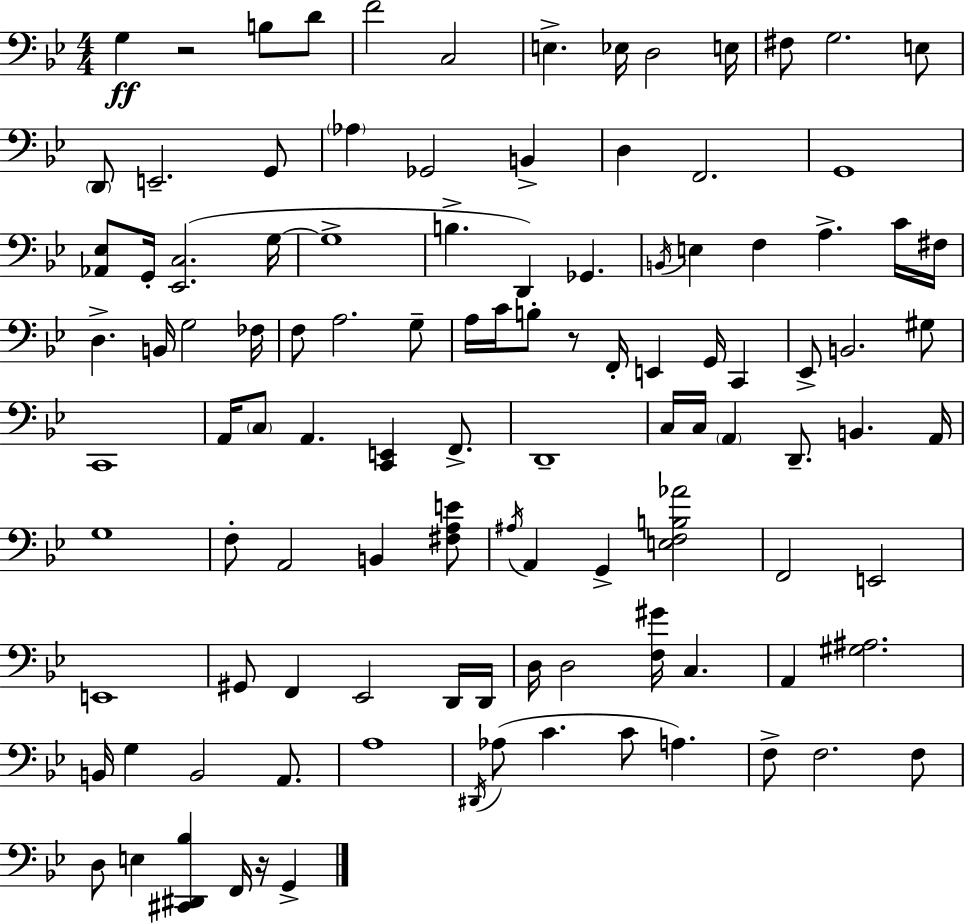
X:1
T:
M:4/4
L:1/8
K:Bb clef=bass
!ff!G,2 z4 =B, D | F4 C,4 | !accent!=E,3 _E,/2 D,4 =E,/2 | ^F, G,6 =E, |
D,, !tenuto!=E,,6 G,, | _A,2 _G,,4 !accent!=B,,2 | D,2 F,,6 | G,,8 |
[_A,,E,] .G,,/2 ([E,,C,]6 G,/2- | !accent!G,8 | !accent!=B,3 D,,2) _G,,3 | {/=B,,/2} =E,2 F,2 !accent!A,3 C/2 ^F,/2 |
!accent!D,3 =B,,/2 G,4 _F,/2 | F, A,6 !tenuto!G, | A,/2 C/2 .=B, z .F,,/2 =E,,2 G,,/2 C,,2 | !accent!E,, =B,,6 ^G, |
C,,8 | A,,/2 C, A,,3 [C,,=E,,]2 !accent!F,,3/2 | !tenuto!D,,8 | C,/2 C,/2 A,,2 !tenuto!D,,3/2 =B,,3 A,,/2 |
G,8 | .F, A,,4 =B,,2 [^F,A,=E] | {/^A,/2} =A,,2 !accent!G,,2 [=E,F,=B,_A]4 | F,,4 =E,,4 |
=E,,8 | ^G,, F,,2 E,,4 D,,/2 D,,/2 | D,/2 D,4 [F,^G]/2 C,3 | A,,2 [^G,^A,]6 |
=B,,/2 G,2 =B,,4 A,,3/2 | A,8 | {/^D,,/2} (_A, C3 C =A,3) | !accent!F, F,6 F, |
D, =E,2 [^C,,^D,,B,]2 F,,/2 z/2 !accent!G,,2 |]